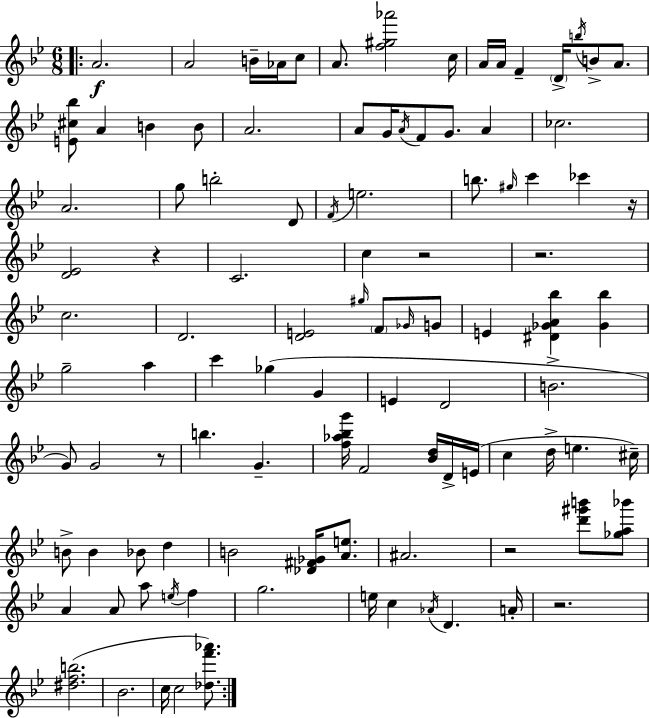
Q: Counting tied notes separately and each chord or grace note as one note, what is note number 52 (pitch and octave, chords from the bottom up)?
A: A5